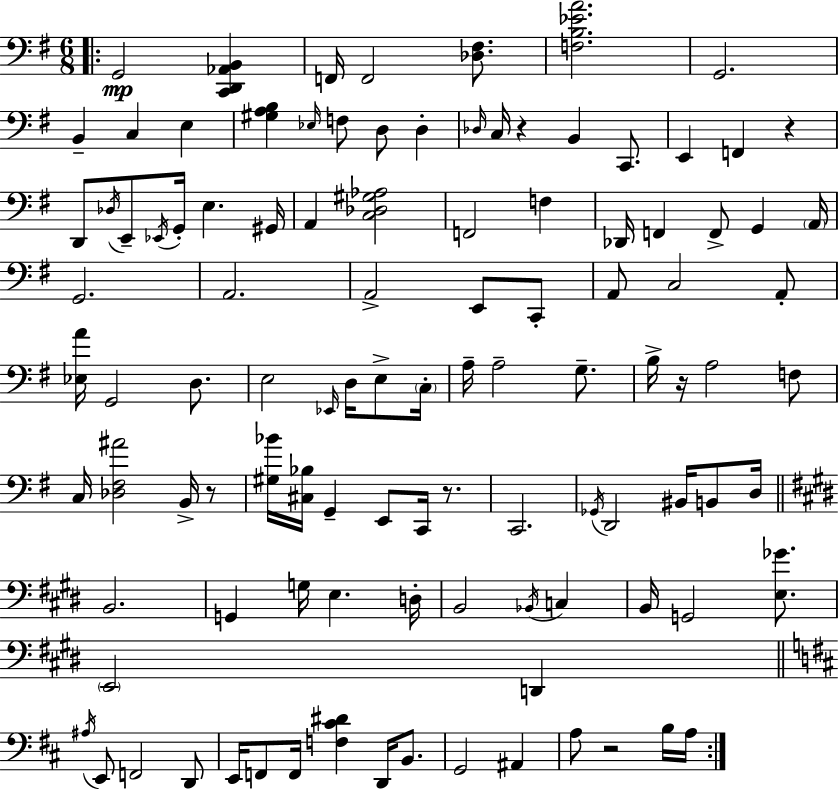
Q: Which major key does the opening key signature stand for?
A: G major